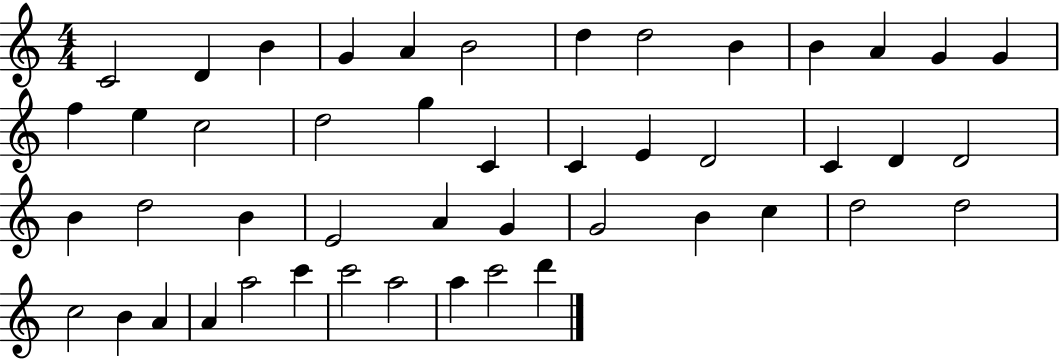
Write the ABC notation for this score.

X:1
T:
M:4/4
L:1/8
K:C
C4 D2 B2 | G2 A2 B4 | d2 d4 B2 | B2 A2 G2 G2 |
f2 e2 c4 | d4 g2 C2 | C2 E2 D4 | C2 D2 D4 |
B2 d4 B2 | E4 A2 G2 | G4 B2 c2 | d4 d4 |
c4 B2 A2 | A2 a4 c'2 | c'4 a4 | a2 c'4 d'2 |]